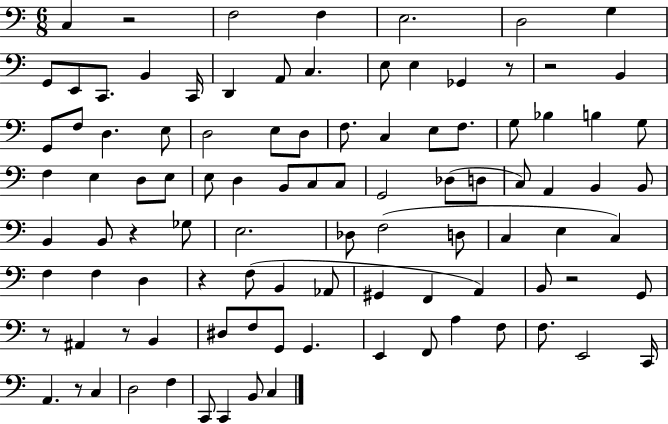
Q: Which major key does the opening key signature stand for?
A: C major